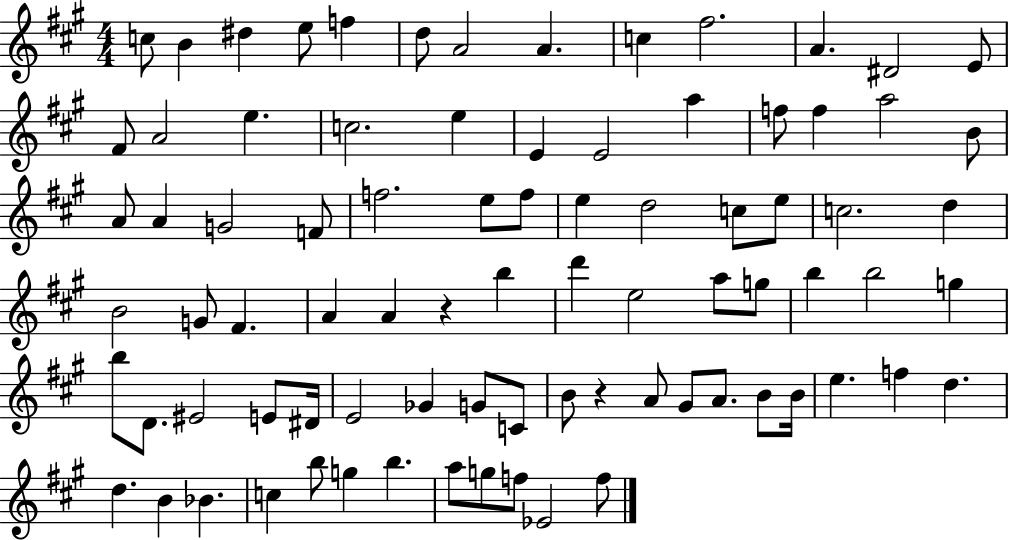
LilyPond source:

{
  \clef treble
  \numericTimeSignature
  \time 4/4
  \key a \major
  c''8 b'4 dis''4 e''8 f''4 | d''8 a'2 a'4. | c''4 fis''2. | a'4. dis'2 e'8 | \break fis'8 a'2 e''4. | c''2. e''4 | e'4 e'2 a''4 | f''8 f''4 a''2 b'8 | \break a'8 a'4 g'2 f'8 | f''2. e''8 f''8 | e''4 d''2 c''8 e''8 | c''2. d''4 | \break b'2 g'8 fis'4. | a'4 a'4 r4 b''4 | d'''4 e''2 a''8 g''8 | b''4 b''2 g''4 | \break b''8 d'8. eis'2 e'8 dis'16 | e'2 ges'4 g'8 c'8 | b'8 r4 a'8 gis'8 a'8. b'8 b'16 | e''4. f''4 d''4. | \break d''4. b'4 bes'4. | c''4 b''8 g''4 b''4. | a''8 g''8 f''8 ees'2 f''8 | \bar "|."
}